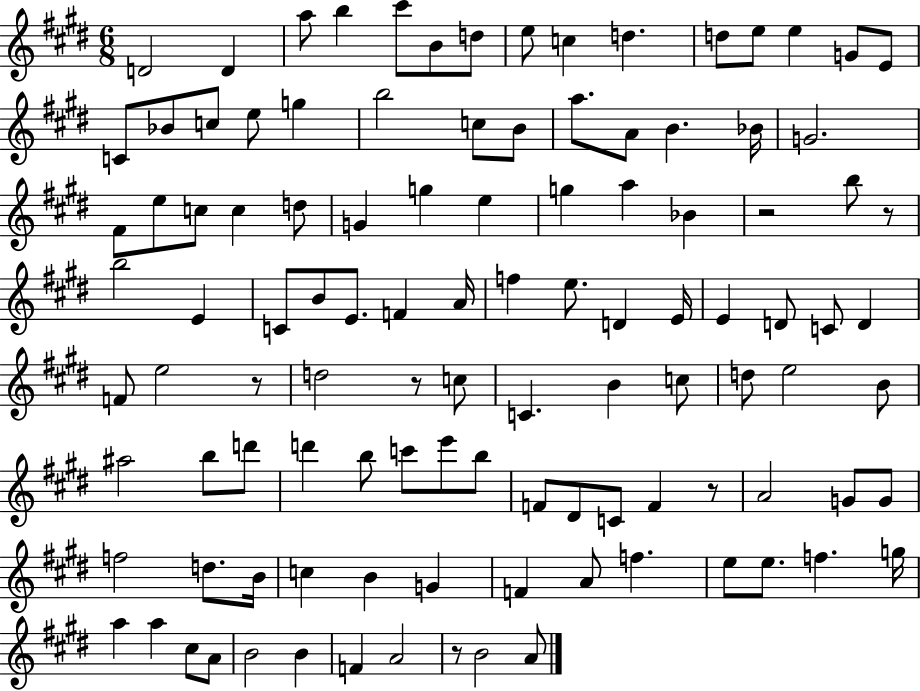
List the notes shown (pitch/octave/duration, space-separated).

D4/h D4/q A5/e B5/q C#6/e B4/e D5/e E5/e C5/q D5/q. D5/e E5/e E5/q G4/e E4/e C4/e Bb4/e C5/e E5/e G5/q B5/h C5/e B4/e A5/e. A4/e B4/q. Bb4/s G4/h. F#4/e E5/e C5/e C5/q D5/e G4/q G5/q E5/q G5/q A5/q Bb4/q R/h B5/e R/e B5/h E4/q C4/e B4/e E4/e. F4/q A4/s F5/q E5/e. D4/q E4/s E4/q D4/e C4/e D4/q F4/e E5/h R/e D5/h R/e C5/e C4/q. B4/q C5/e D5/e E5/h B4/e A#5/h B5/e D6/e D6/q B5/e C6/e E6/e B5/e F4/e D#4/e C4/e F4/q R/e A4/h G4/e G4/e F5/h D5/e. B4/s C5/q B4/q G4/q F4/q A4/e F5/q. E5/e E5/e. F5/q. G5/s A5/q A5/q C#5/e A4/e B4/h B4/q F4/q A4/h R/e B4/h A4/e